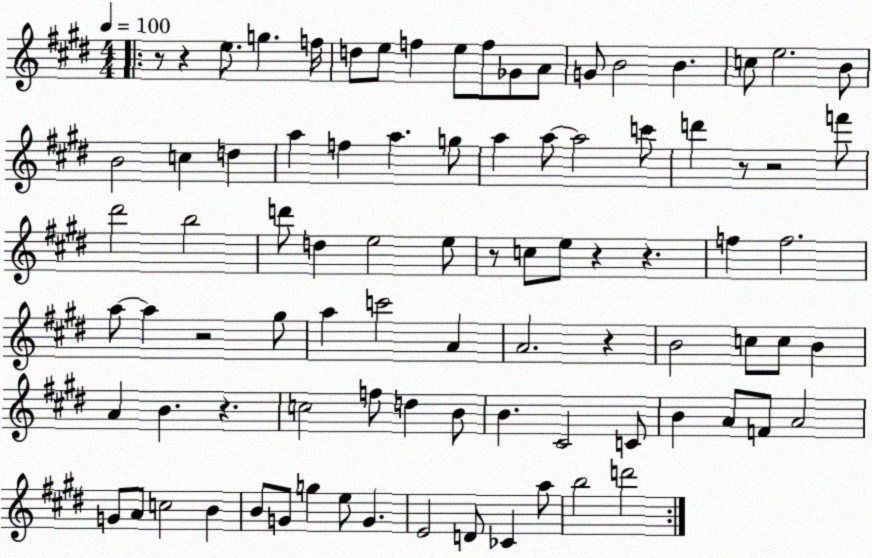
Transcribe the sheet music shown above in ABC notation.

X:1
T:
M:4/4
L:1/8
Q:1/4=100
K:E
|: z z2 e3/2 =g3 =f/2 | =d e =f2 e =f _G A | =G B4 B3 | =c e6 B |
B4 =c2 =d2 | a2 =f2 a3 =g | a2 a- a4 =c' | =d'2 z z4 =f' |
d'4 b4 | =d' =d2 e4 e | z =c e z2 z3 | =f2 =f6 |
a- a2 z4 g | a2 =c'4 A2 | A6 z2 | B4 =c =c B2 |
A2 B3 z3 | =c4 =f =d2 B | B3 C4 =C | B2 A =F A4 |
=G A =c4 B2 | B =G =g2 e =G3 | E4 =D _C2 a | b4 =d'4 :|